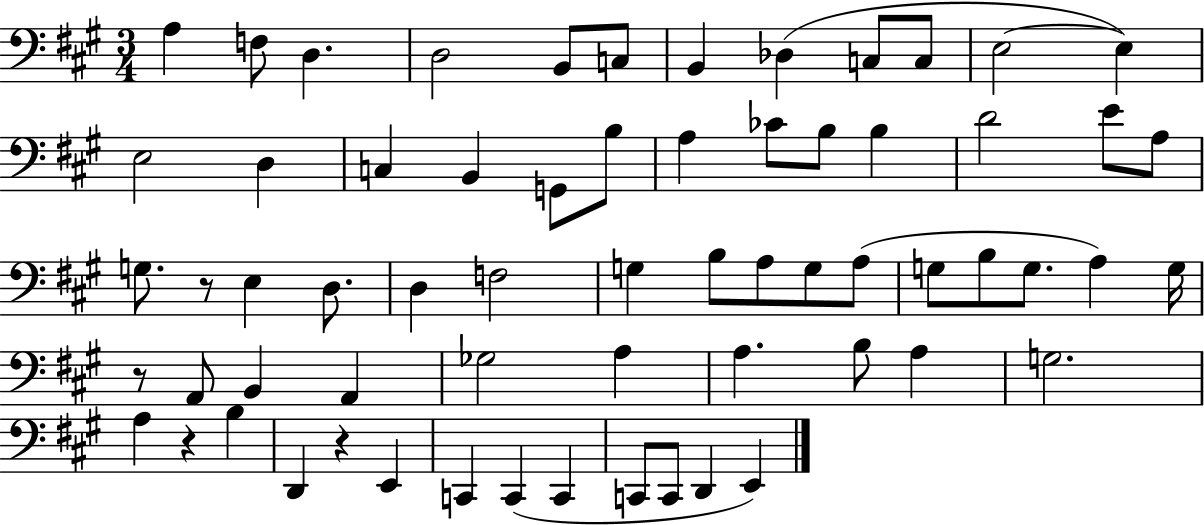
A3/q F3/e D3/q. D3/h B2/e C3/e B2/q Db3/q C3/e C3/e E3/h E3/q E3/h D3/q C3/q B2/q G2/e B3/e A3/q Cb4/e B3/e B3/q D4/h E4/e A3/e G3/e. R/e E3/q D3/e. D3/q F3/h G3/q B3/e A3/e G3/e A3/e G3/e B3/e G3/e. A3/q G3/s R/e A2/e B2/q A2/q Gb3/h A3/q A3/q. B3/e A3/q G3/h. A3/q R/q B3/q D2/q R/q E2/q C2/q C2/q C2/q C2/e C2/e D2/q E2/q